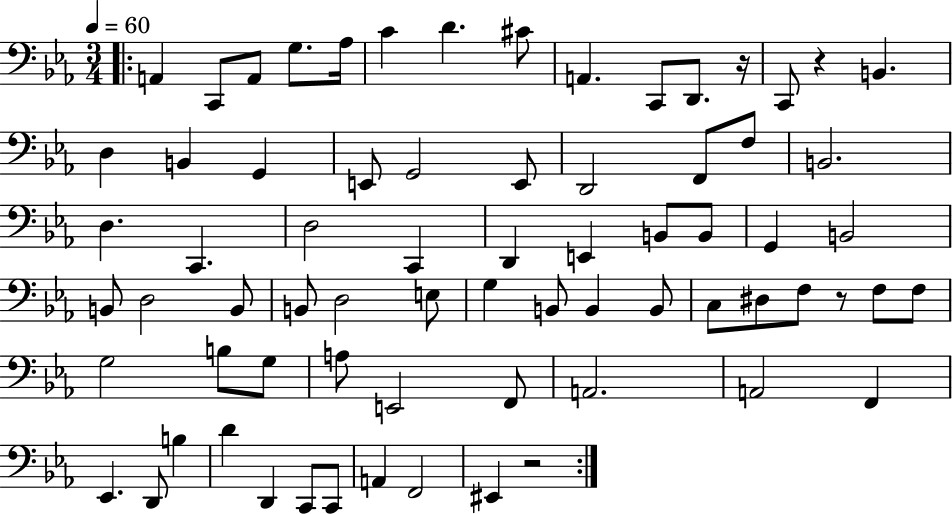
A2/q C2/e A2/e G3/e. Ab3/s C4/q D4/q. C#4/e A2/q. C2/e D2/e. R/s C2/e R/q B2/q. D3/q B2/q G2/q E2/e G2/h E2/e D2/h F2/e F3/e B2/h. D3/q. C2/q. D3/h C2/q D2/q E2/q B2/e B2/e G2/q B2/h B2/e D3/h B2/e B2/e D3/h E3/e G3/q B2/e B2/q B2/e C3/e D#3/e F3/e R/e F3/e F3/e G3/h B3/e G3/e A3/e E2/h F2/e A2/h. A2/h F2/q Eb2/q. D2/e B3/q D4/q D2/q C2/e C2/e A2/q F2/h E#2/q R/h